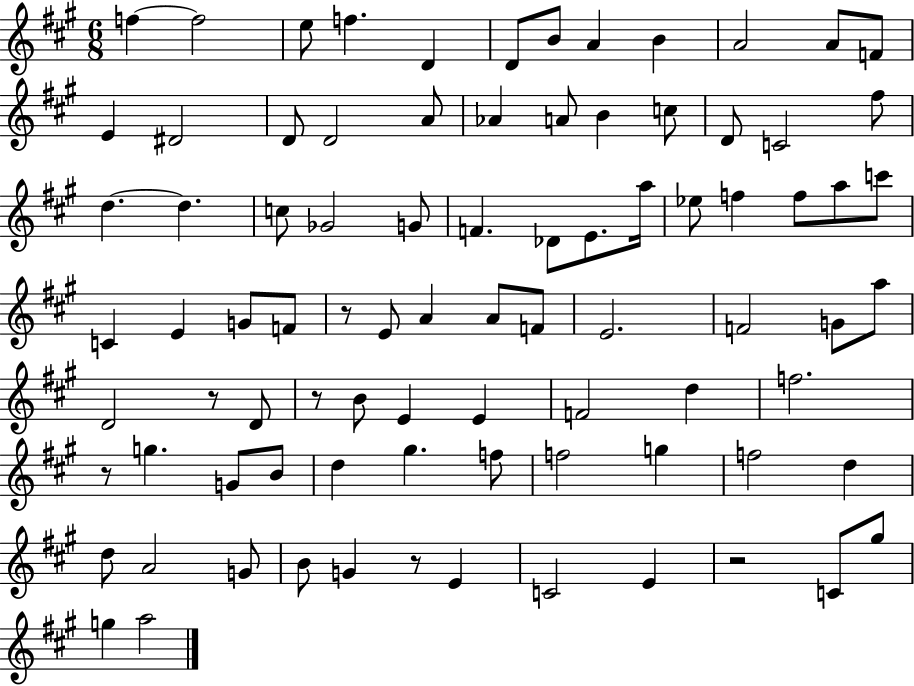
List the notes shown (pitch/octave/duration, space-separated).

F5/q F5/h E5/e F5/q. D4/q D4/e B4/e A4/q B4/q A4/h A4/e F4/e E4/q D#4/h D4/e D4/h A4/e Ab4/q A4/e B4/q C5/e D4/e C4/h F#5/e D5/q. D5/q. C5/e Gb4/h G4/e F4/q. Db4/e E4/e. A5/s Eb5/e F5/q F5/e A5/e C6/e C4/q E4/q G4/e F4/e R/e E4/e A4/q A4/e F4/e E4/h. F4/h G4/e A5/e D4/h R/e D4/e R/e B4/e E4/q E4/q F4/h D5/q F5/h. R/e G5/q. G4/e B4/e D5/q G#5/q. F5/e F5/h G5/q F5/h D5/q D5/e A4/h G4/e B4/e G4/q R/e E4/q C4/h E4/q R/h C4/e G#5/e G5/q A5/h